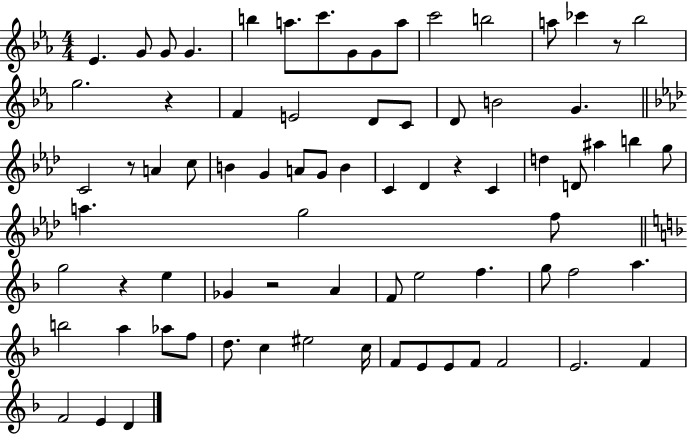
{
  \clef treble
  \numericTimeSignature
  \time 4/4
  \key ees \major
  ees'4. g'8 g'8 g'4. | b''4 a''8. c'''8. g'8 g'8 a''8 | c'''2 b''2 | a''8 ces'''4 r8 bes''2 | \break g''2. r4 | f'4 e'2 d'8 c'8 | d'8 b'2 g'4. | \bar "||" \break \key aes \major c'2 r8 a'4 c''8 | b'4 g'4 a'8 g'8 b'4 | c'4 des'4 r4 c'4 | d''4 d'8 ais''4 b''4 g''8 | \break a''4. g''2 f''8 | \bar "||" \break \key d \minor g''2 r4 e''4 | ges'4 r2 a'4 | f'8 e''2 f''4. | g''8 f''2 a''4. | \break b''2 a''4 aes''8 f''8 | d''8. c''4 eis''2 c''16 | f'8 e'8 e'8 f'8 f'2 | e'2. f'4 | \break f'2 e'4 d'4 | \bar "|."
}